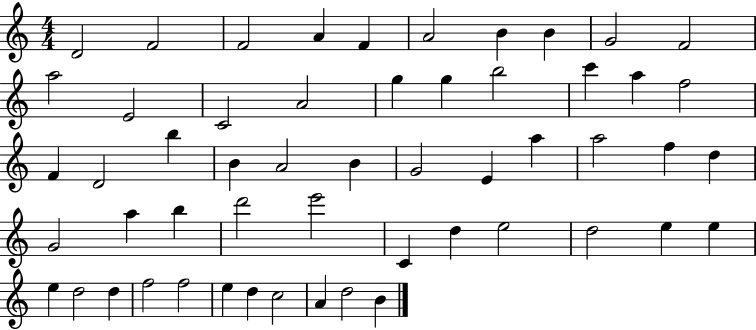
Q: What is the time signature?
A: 4/4